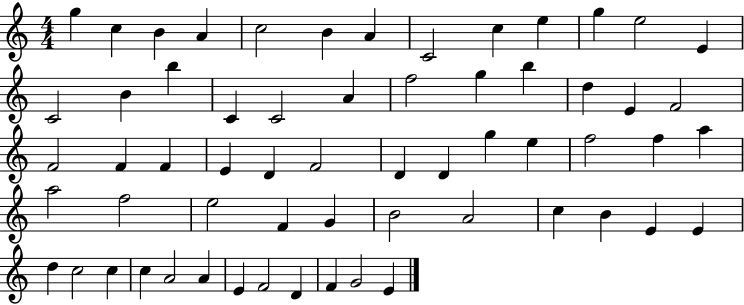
G5/q C5/q B4/q A4/q C5/h B4/q A4/q C4/h C5/q E5/q G5/q E5/h E4/q C4/h B4/q B5/q C4/q C4/h A4/q F5/h G5/q B5/q D5/q E4/q F4/h F4/h F4/q F4/q E4/q D4/q F4/h D4/q D4/q G5/q E5/q F5/h F5/q A5/q A5/h F5/h E5/h F4/q G4/q B4/h A4/h C5/q B4/q E4/q E4/q D5/q C5/h C5/q C5/q A4/h A4/q E4/q F4/h D4/q F4/q G4/h E4/q